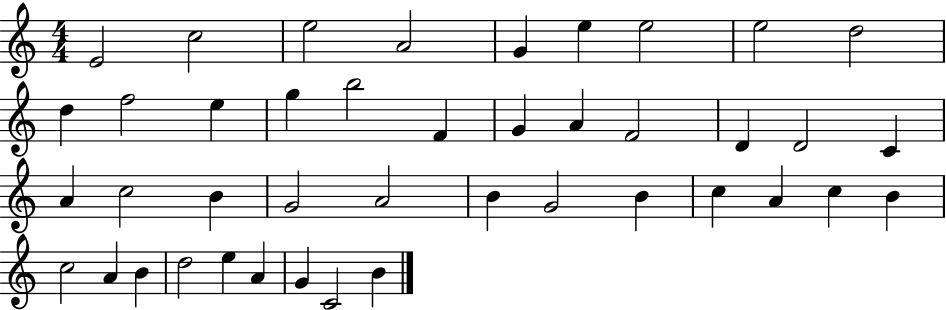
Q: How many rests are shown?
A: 0